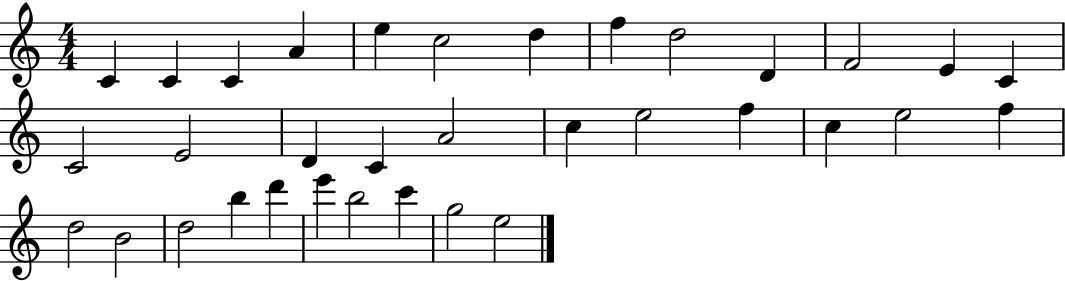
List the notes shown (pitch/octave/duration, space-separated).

C4/q C4/q C4/q A4/q E5/q C5/h D5/q F5/q D5/h D4/q F4/h E4/q C4/q C4/h E4/h D4/q C4/q A4/h C5/q E5/h F5/q C5/q E5/h F5/q D5/h B4/h D5/h B5/q D6/q E6/q B5/h C6/q G5/h E5/h